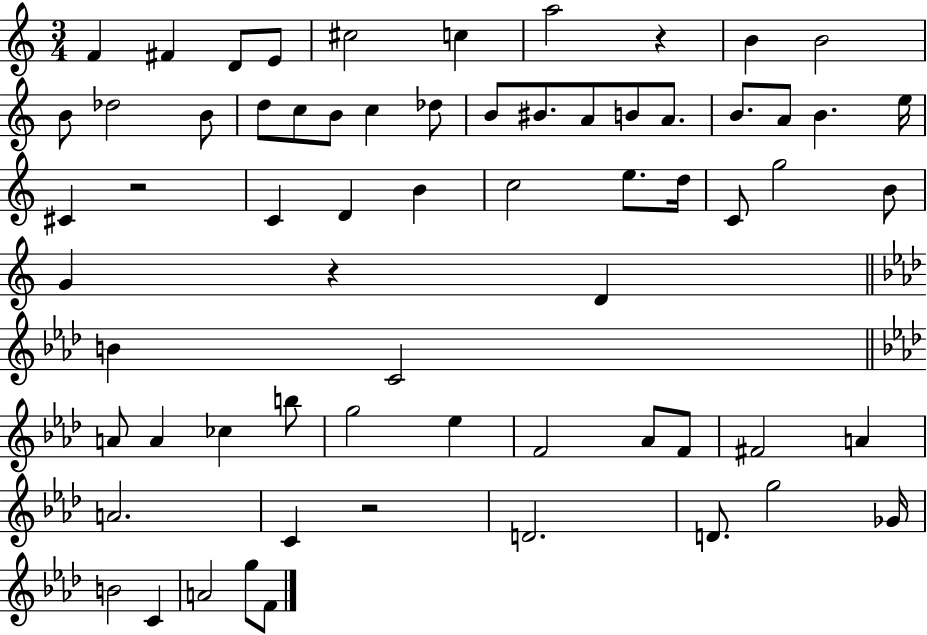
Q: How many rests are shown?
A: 4